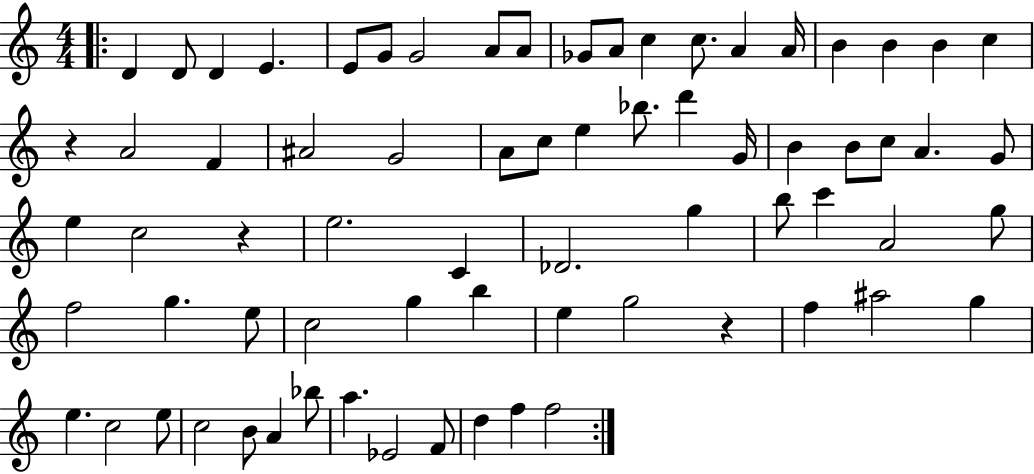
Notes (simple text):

D4/q D4/e D4/q E4/q. E4/e G4/e G4/h A4/e A4/e Gb4/e A4/e C5/q C5/e. A4/q A4/s B4/q B4/q B4/q C5/q R/q A4/h F4/q A#4/h G4/h A4/e C5/e E5/q Bb5/e. D6/q G4/s B4/q B4/e C5/e A4/q. G4/e E5/q C5/h R/q E5/h. C4/q Db4/h. G5/q B5/e C6/q A4/h G5/e F5/h G5/q. E5/e C5/h G5/q B5/q E5/q G5/h R/q F5/q A#5/h G5/q E5/q. C5/h E5/e C5/h B4/e A4/q Bb5/e A5/q. Eb4/h F4/e D5/q F5/q F5/h